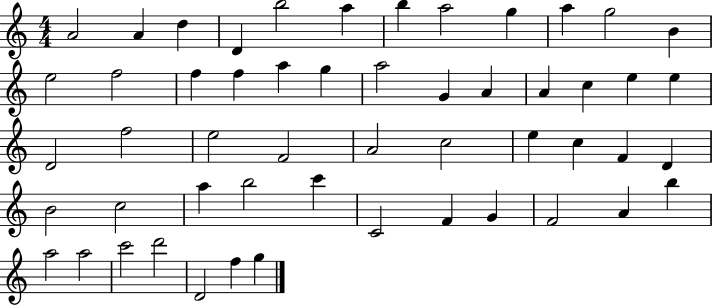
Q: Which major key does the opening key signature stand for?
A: C major